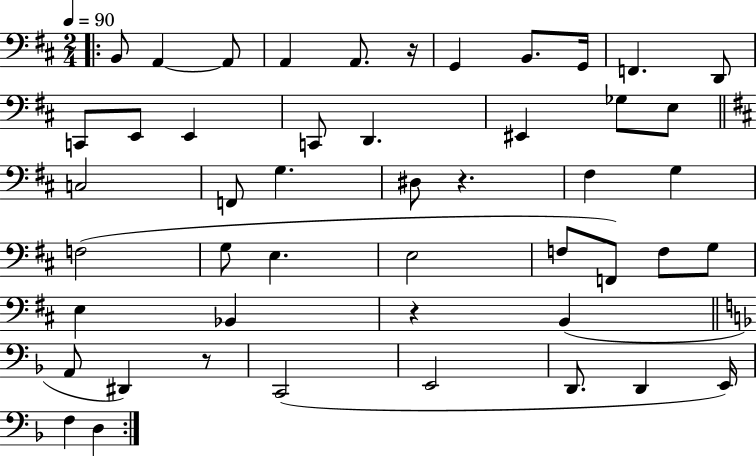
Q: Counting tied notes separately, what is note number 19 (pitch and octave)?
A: C3